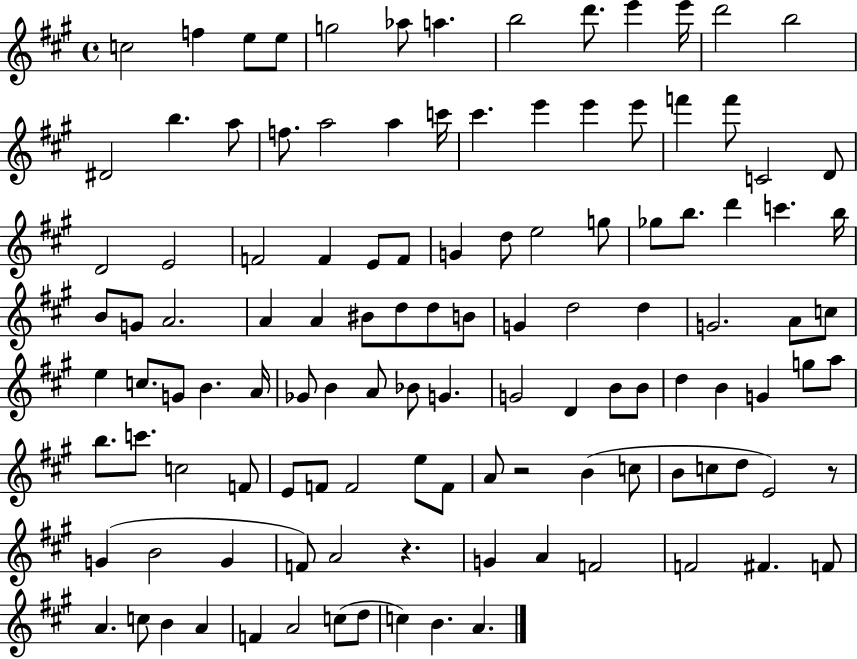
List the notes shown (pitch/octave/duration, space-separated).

C5/h F5/q E5/e E5/e G5/h Ab5/e A5/q. B5/h D6/e. E6/q E6/s D6/h B5/h D#4/h B5/q. A5/e F5/e. A5/h A5/q C6/s C#6/q. E6/q E6/q E6/e F6/q F6/e C4/h D4/e D4/h E4/h F4/h F4/q E4/e F4/e G4/q D5/e E5/h G5/e Gb5/e B5/e. D6/q C6/q. B5/s B4/e G4/e A4/h. A4/q A4/q B#4/e D5/e D5/e B4/e G4/q D5/h D5/q G4/h. A4/e C5/e E5/q C5/e. G4/e B4/q. A4/s Gb4/e B4/q A4/e Bb4/e G4/q. G4/h D4/q B4/e B4/e D5/q B4/q G4/q G5/e A5/e B5/e. C6/e. C5/h F4/e E4/e F4/e F4/h E5/e F4/e A4/e R/h B4/q C5/e B4/e C5/e D5/e E4/h R/e G4/q B4/h G4/q F4/e A4/h R/q. G4/q A4/q F4/h F4/h F#4/q. F4/e A4/q. C5/e B4/q A4/q F4/q A4/h C5/e D5/e C5/q B4/q. A4/q.